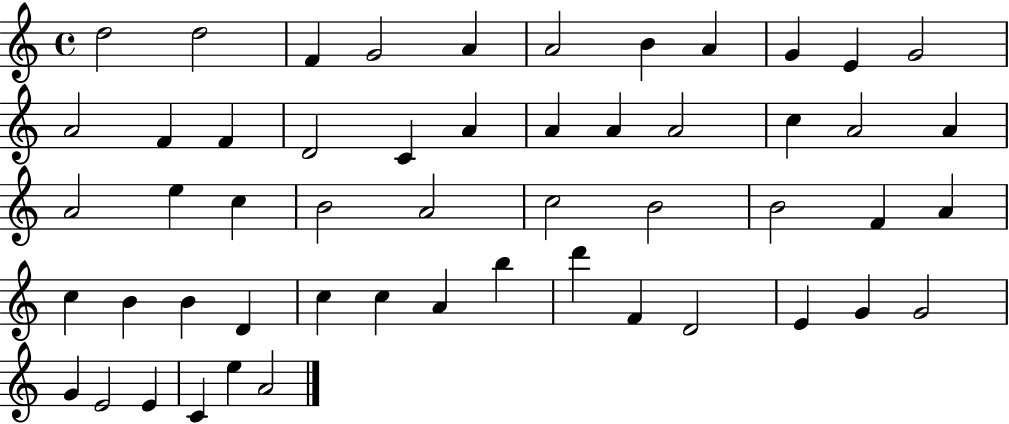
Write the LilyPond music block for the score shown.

{
  \clef treble
  \time 4/4
  \defaultTimeSignature
  \key c \major
  d''2 d''2 | f'4 g'2 a'4 | a'2 b'4 a'4 | g'4 e'4 g'2 | \break a'2 f'4 f'4 | d'2 c'4 a'4 | a'4 a'4 a'2 | c''4 a'2 a'4 | \break a'2 e''4 c''4 | b'2 a'2 | c''2 b'2 | b'2 f'4 a'4 | \break c''4 b'4 b'4 d'4 | c''4 c''4 a'4 b''4 | d'''4 f'4 d'2 | e'4 g'4 g'2 | \break g'4 e'2 e'4 | c'4 e''4 a'2 | \bar "|."
}